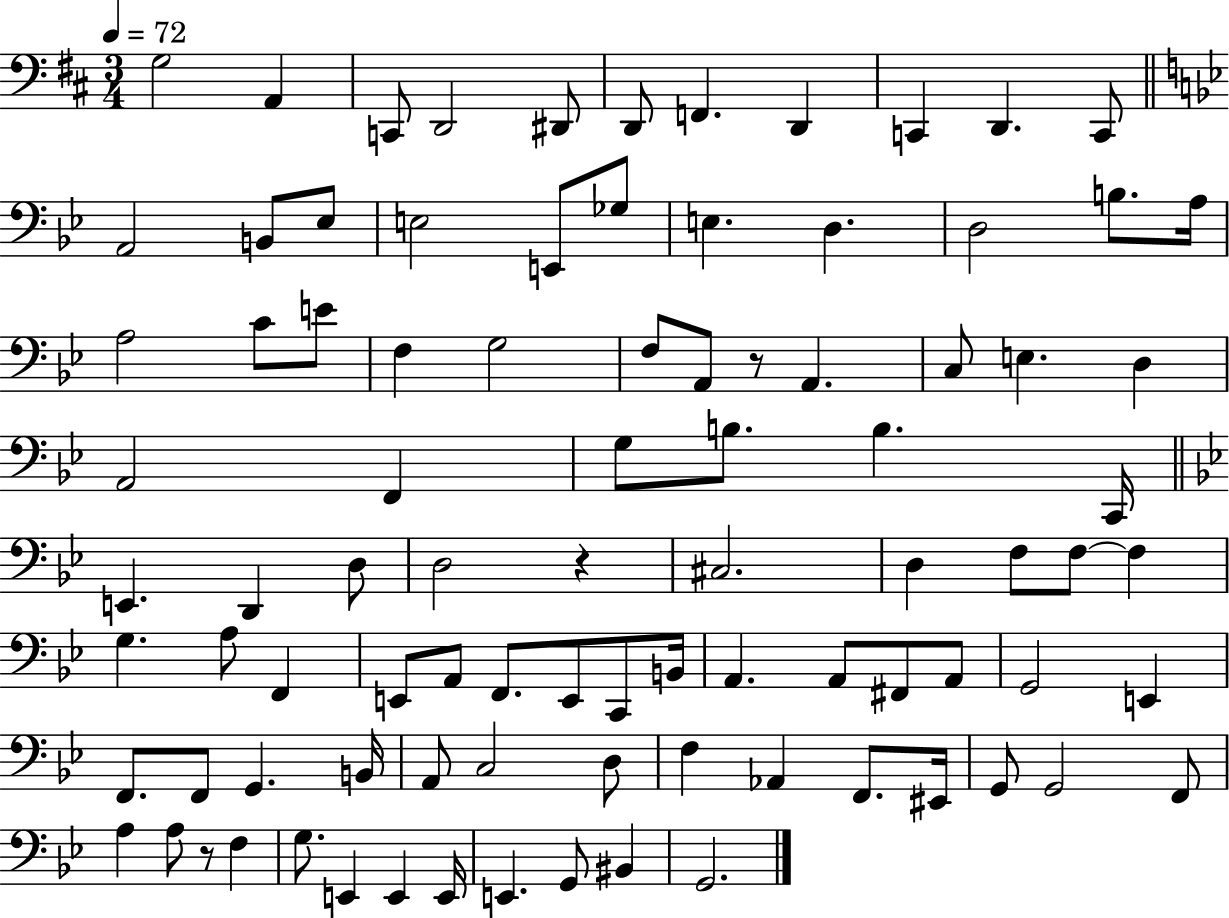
X:1
T:
M:3/4
L:1/8
Q:1/4=72
K:D clef=bass
G,4 A,,2 | =C,, D,,4 ^D,, | D,, =F,,3 D,,2 | =C,,2 D,,3 =C,, ||
K:Gm clef=bass
A,,4 =B,, E, | =E,4 =E,, _G, | =E,3 D,3 | D,4 =B,3/2 A,/2 |
A,4 C =E | F,2 G,4 | F, A,, z A,,3 | C, =E,3 D,2 |
A,,4 F,,2 | G, =B,3/2 =B,3 C,,/2 ||
K:Gm clef=bass
=E,,3 D,,2 D, | D,4 z2 | ^C,6 | D,2 F, F,- F,2 |
G,3 A, F,,2 | =E,, A,, F,,3/2 =E,, C,, =B,,/2 | A,,3 A,, ^F,, A,, | G,,4 =E,,2 |
F,,3/2 F,, G,,3 =B,,/2 | A,, C,4 D, | F,2 _A,,2 F,,3/2 ^E,,/2 | G,, G,,4 F,, |
A,2 A, z F,2 | G,3/2 =E,,2 =E,,2 =E,,/2 | =E,,3 G,, ^B,,2 | G,,6 |]